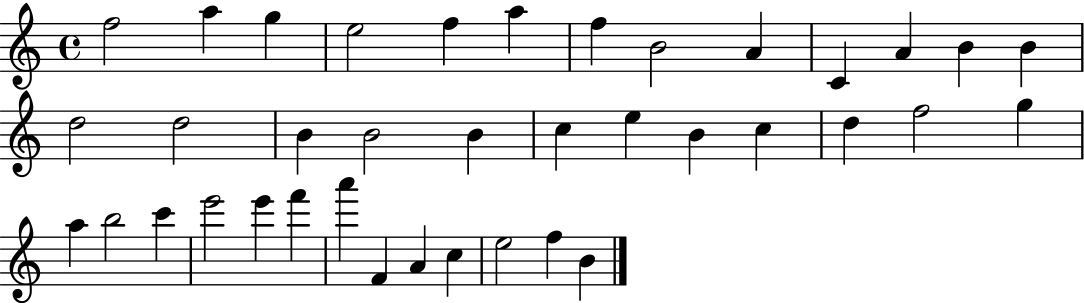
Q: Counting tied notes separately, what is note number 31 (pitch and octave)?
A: F6